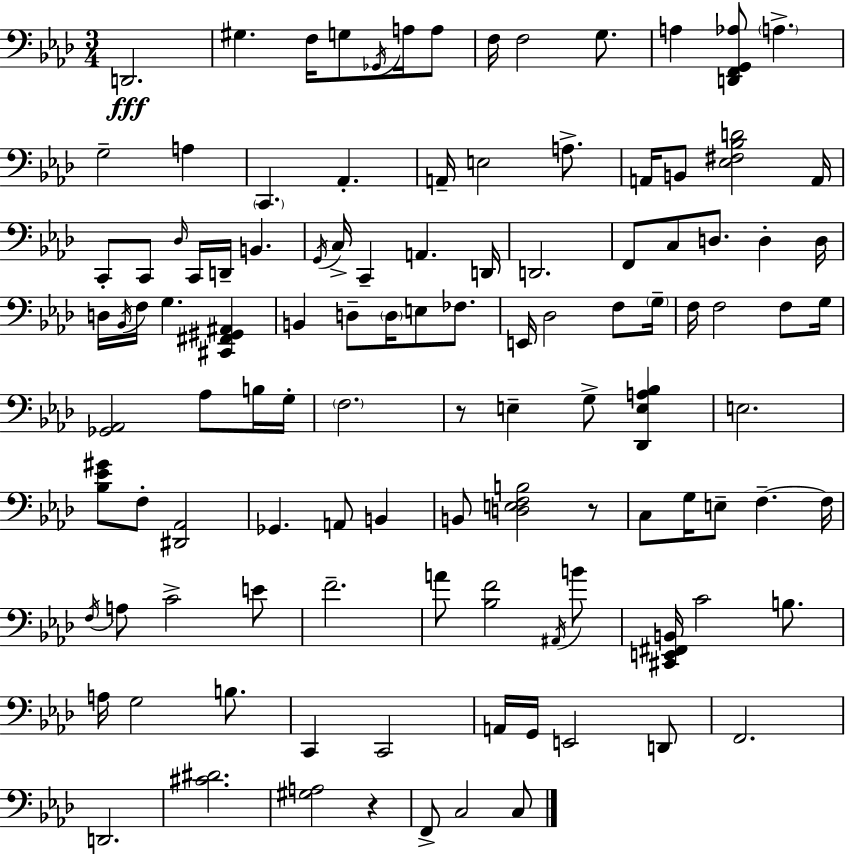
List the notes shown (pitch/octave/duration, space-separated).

D2/h. G#3/q. F3/s G3/e {Gb2/s} A3/s A3/e F3/s F3/h G3/e. A3/q [D2,F2,G2,Ab3]/e A3/q. G3/h A3/q C2/q. Ab2/q. A2/s E3/h A3/e. A2/s B2/e [Eb3,F#3,Bb3,D4]/h A2/s C2/e C2/e {Db3/s} C2/s D2/s B2/q. {G2/s} C3/s C2/q A2/q. D2/s D2/h. F2/e C3/e D3/e. D3/q D3/s D3/s {Bb2/s} F3/s G3/q. [C#2,F#2,G#2,A#2]/q B2/q D3/e D3/s E3/e Fb3/e. E2/s Db3/h F3/e G3/s F3/s F3/h F3/e G3/s [Gb2,Ab2]/h Ab3/e B3/s G3/s F3/h. R/e E3/q G3/e [Db2,E3,A3,Bb3]/q E3/h. [Bb3,Eb4,G#4]/e F3/e [D#2,Ab2]/h Gb2/q. A2/e B2/q B2/e [D3,E3,F3,B3]/h R/e C3/e G3/s E3/e F3/q. F3/s {F3/s} A3/e C4/h E4/e F4/h. A4/e [Bb3,F4]/h {A#2/s} B4/e [C#2,E2,F#2,B2]/s C4/h B3/e. A3/s G3/h B3/e. C2/q C2/h A2/s G2/s E2/h D2/e F2/h. D2/h. [C#4,D#4]/h. [G#3,A3]/h R/q F2/e C3/h C3/e